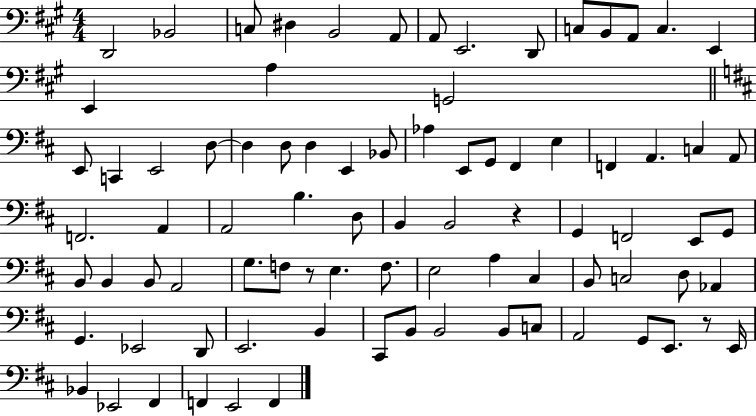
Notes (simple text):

D2/h Bb2/h C3/e D#3/q B2/h A2/e A2/e E2/h. D2/e C3/e B2/e A2/e C3/q. E2/q E2/q A3/q G2/h E2/e C2/q E2/h D3/e D3/q D3/e D3/q E2/q Bb2/e Ab3/q E2/e G2/e F#2/q E3/q F2/q A2/q. C3/q A2/e F2/h. A2/q A2/h B3/q. D3/e B2/q B2/h R/q G2/q F2/h E2/e G2/e B2/e B2/q B2/e A2/h G3/e. F3/e R/e E3/q. F3/e. E3/h A3/q C#3/q B2/e C3/h D3/e Ab2/q G2/q. Eb2/h D2/e E2/h. B2/q C#2/e B2/e B2/h B2/e C3/e A2/h G2/e E2/e. R/e E2/s Bb2/q Eb2/h F#2/q F2/q E2/h F2/q